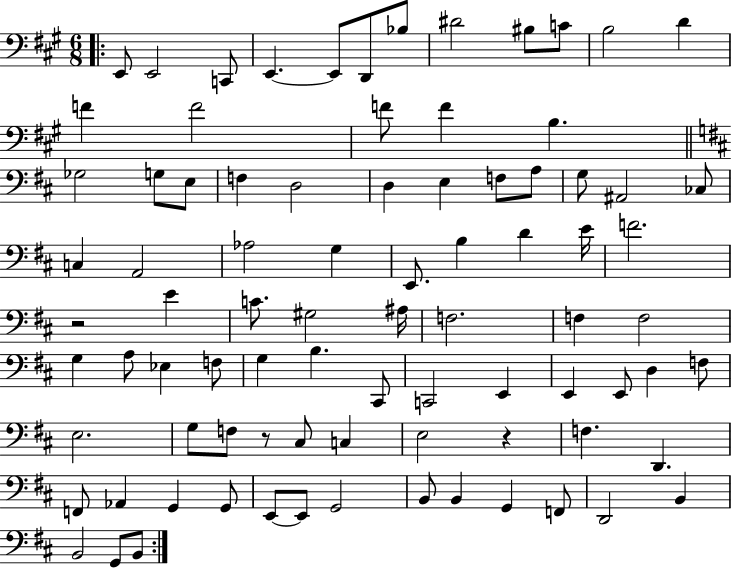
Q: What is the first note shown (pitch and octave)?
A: E2